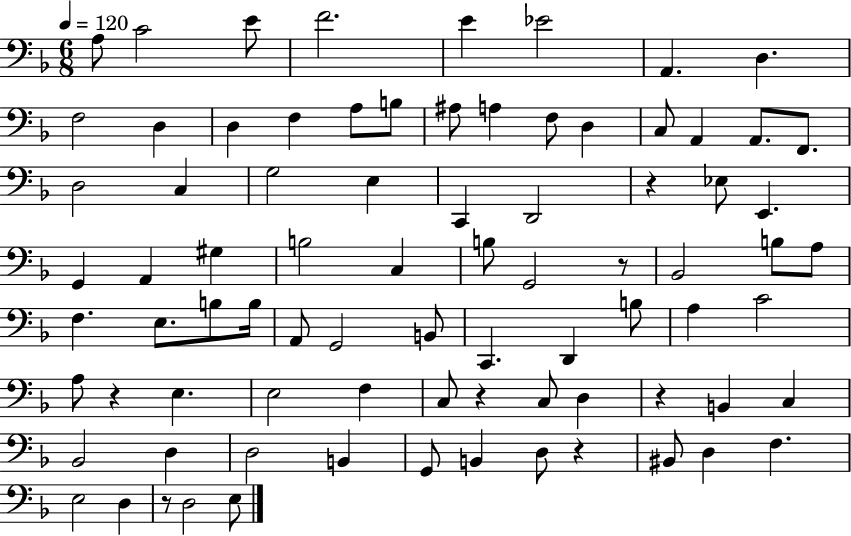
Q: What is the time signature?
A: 6/8